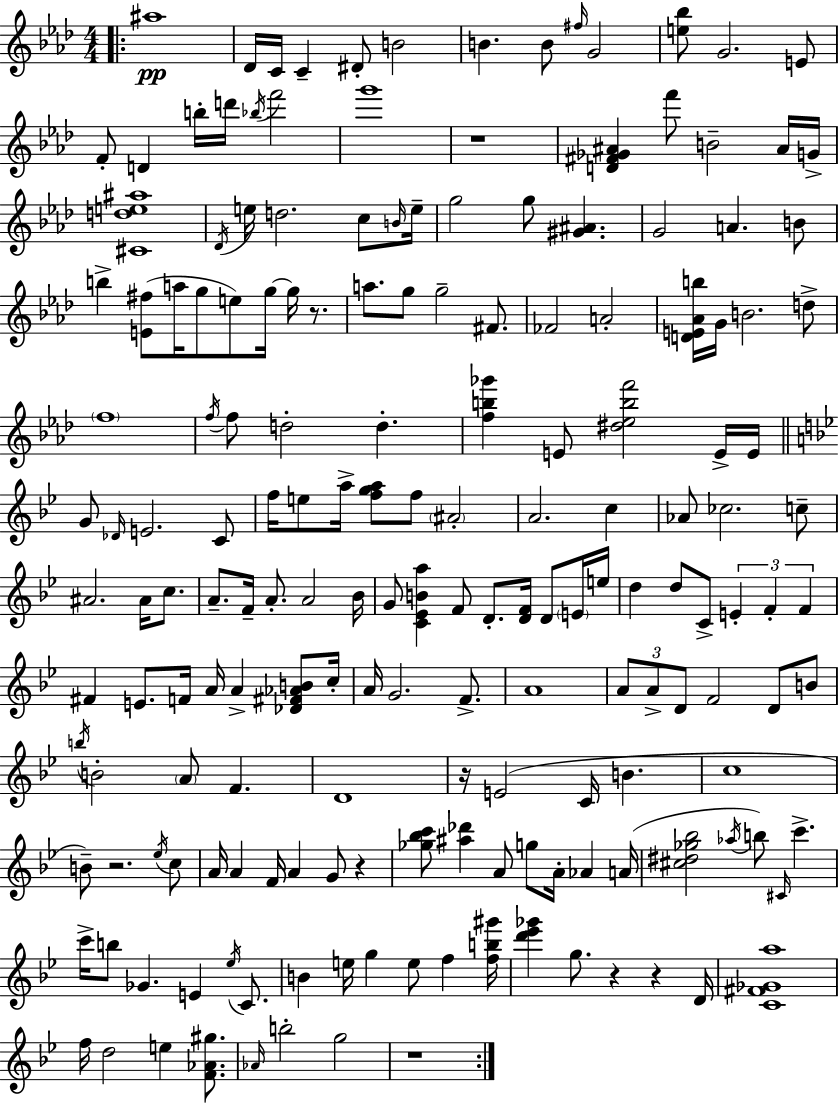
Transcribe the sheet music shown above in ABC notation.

X:1
T:
M:4/4
L:1/8
K:Ab
|: !pp!^a8 | D/2 C/2 !tenuto!C2 .^D =B4 | =B3 =B {^f/2} G4 | [=eb] G6 =E |
.F =D2 .=b/2 =d'/2 {/_b/2} f'4 | g'8 | z8 | [=D^F_G^A]2 =f' !tenuto!=B4 ^A/2 !accent!=G/2 |
[^C=d=e^a]8 | {/D/2} =e/2 =d6 c {=B/2} !tenuto!=e/2 | g4 g [^G^A]3 | G4 =A3 =B |
!accent!=b2 ([=E^f] =a/2 g =e) g/2- g/2 z3/2 | =a3/2 g !tenuto!g4 ^F3/2 | _F4 .=A4 | [=D=EA=b]/2 G/2 =B6 !accent!=d |
f8 | {/f/2} f .=d4 .=d3 | [f=b_g']2 =E [^d_e=bf']4 !accent!=E/2 =E/2 ||
K:Gm
G {_D/2} =E6 C | f/2 =e !accent!a/2 [fga] f .^A4 | A6 c2 | _A _c6 !tenuto!=c |
^A6 ^A/2 c3/2 | !tenuto!A3/2 !tenuto!F/2 .A3/2 A4 B/2 | G [CE=Ba]2 F .D3/2 [DF]/2 D =E/2 =e/2 | d2 d !accent!C (3.=E2 .F2 F2 |
^F2 =E3/2 =F/2 A/2 !accent!A2 [_D^F_A=B] .c/2 | A/2 G6 !accent!F3/2 | A8 | (3A !accent!A D F4 D =B |
{/=b/2} .=B4 A F3 | D8 | z/2 (=E4 C/2 =B3 | c8 |
!tenuto!=B) z6 {/e/2} c | A/2 A2 F/2 A2 G z2 | [_gbc'] [^a_d']2 =A =g .=A/2 _A2 (=A/2 | [^c^d_gb]4 {/_a/2} =b) {^C/2} !accent!=c'3 |
!accent!c'/2 =b _G3 =E2 {/_e/2} C3/2 | =B2 =e/2 g2 =e f2 [f=b^g']/2 | [d'e'_g']2 =g3/2 z2 z2 D/2 | [C^F_Ga]8 |
f/2 d4 =e2 [F_A^g]3/2 | {_A/2} .=b4 g4 | z8 :|